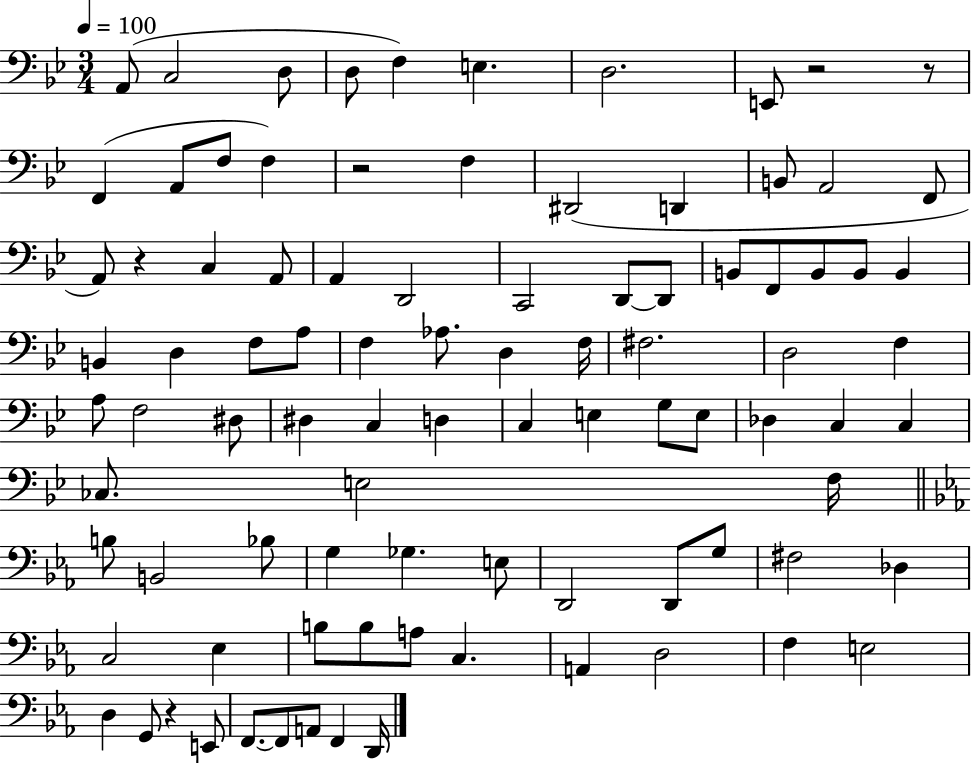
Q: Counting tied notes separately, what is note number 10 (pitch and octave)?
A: A2